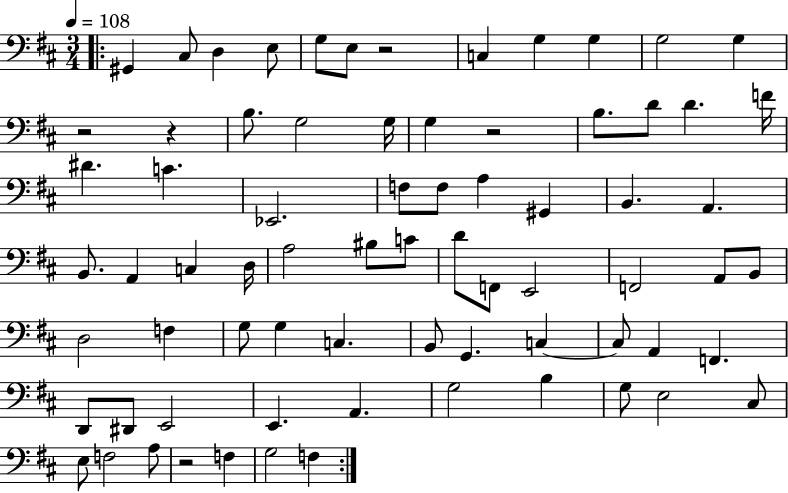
X:1
T:
M:3/4
L:1/8
Q:1/4=108
K:D clef=bass
|: ^G,,2 C, D,2 E, | G, E, z4 | =C,2 G,2 G,2 | G,4 G,2 |
z4 z2 | B,3/2 G,4 G,/2 | G,2 z4 | B,3/2 D D3 =F/2 |
^D3 =C3 | _E,,6 | =F, =F, A,2 ^G,,2 | B,,3 A,,3 |
B,,3/2 A,,2 =C,2 D,/2 | A,4 ^B, =C | D =F,, E,,4 | =F,,4 A,, B,, |
D,4 =F,2 | G, G,2 =C,3 | B,, G,,3 =C,2- | =C, A,,2 =F,,3 |
D,, ^D,, E,,4 | E,,3 A,,3 | G,4 B,2 | G, E,4 C, |
E, =F,4 A, | z4 =F,2 | G,4 =F,2 :|